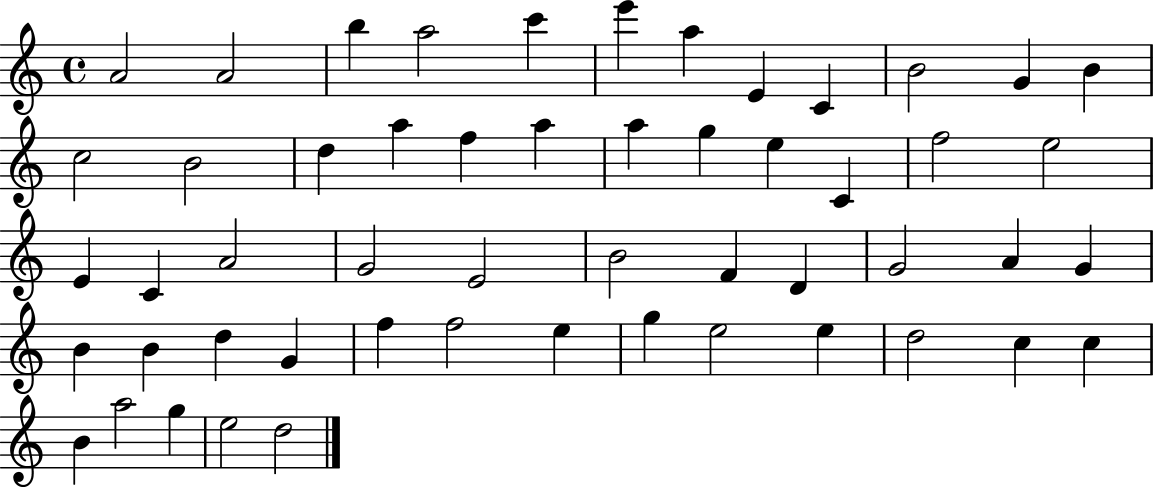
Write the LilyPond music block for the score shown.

{
  \clef treble
  \time 4/4
  \defaultTimeSignature
  \key c \major
  a'2 a'2 | b''4 a''2 c'''4 | e'''4 a''4 e'4 c'4 | b'2 g'4 b'4 | \break c''2 b'2 | d''4 a''4 f''4 a''4 | a''4 g''4 e''4 c'4 | f''2 e''2 | \break e'4 c'4 a'2 | g'2 e'2 | b'2 f'4 d'4 | g'2 a'4 g'4 | \break b'4 b'4 d''4 g'4 | f''4 f''2 e''4 | g''4 e''2 e''4 | d''2 c''4 c''4 | \break b'4 a''2 g''4 | e''2 d''2 | \bar "|."
}